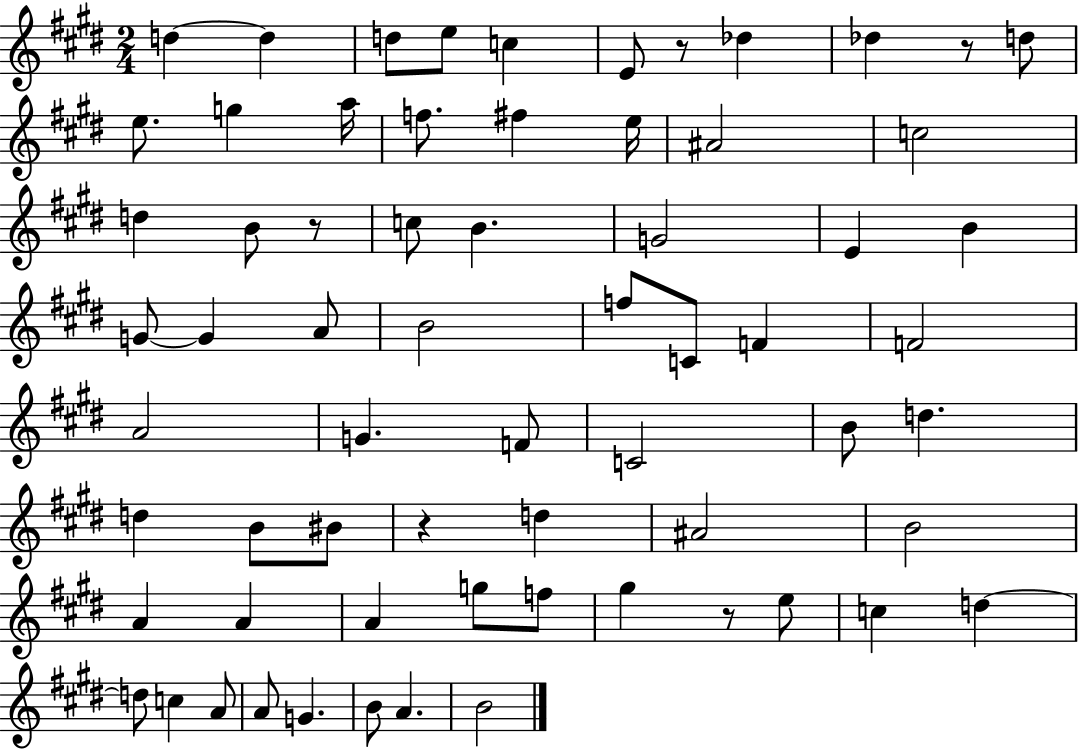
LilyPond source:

{
  \clef treble
  \numericTimeSignature
  \time 2/4
  \key e \major
  d''4~ d''4 | d''8 e''8 c''4 | e'8 r8 des''4 | des''4 r8 d''8 | \break e''8. g''4 a''16 | f''8. fis''4 e''16 | ais'2 | c''2 | \break d''4 b'8 r8 | c''8 b'4. | g'2 | e'4 b'4 | \break g'8~ g'4 a'8 | b'2 | f''8 c'8 f'4 | f'2 | \break a'2 | g'4. f'8 | c'2 | b'8 d''4. | \break d''4 b'8 bis'8 | r4 d''4 | ais'2 | b'2 | \break a'4 a'4 | a'4 g''8 f''8 | gis''4 r8 e''8 | c''4 d''4~ | \break d''8 c''4 a'8 | a'8 g'4. | b'8 a'4. | b'2 | \break \bar "|."
}